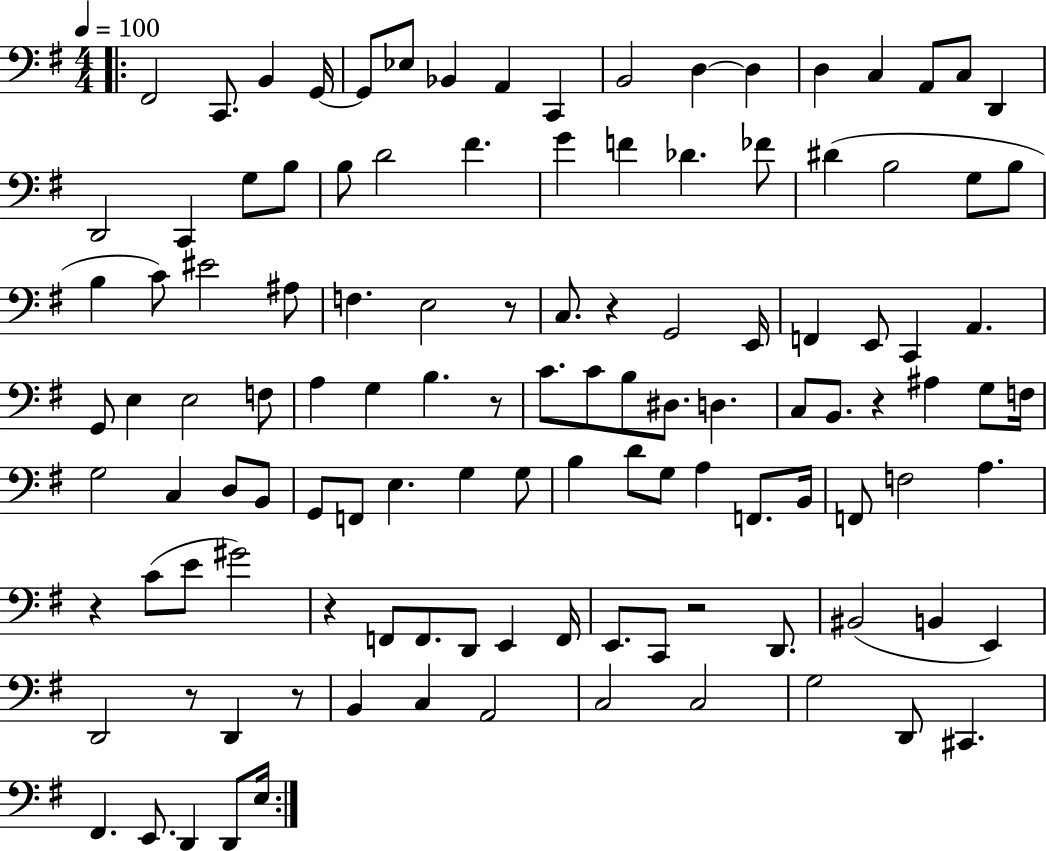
X:1
T:
M:4/4
L:1/8
Q:1/4=100
K:G clef=bass
|: F,,4 C,,3/2 B,,2 G,,/2- | G,, _E, _B,,2 A,,2 C,,2 | B,,4 D,2- D,2 | D,2 C,2 A,, C, D,,2 |
D,,4 C,,2 G, B, | B, D4 F3 | G2 =F2 _D3 _F | (^D2 B,4 G, B, |
B,2 C) ^E4 ^A, | =F,3 E,4 z | C,3/2 z2 G,,4 E,,/2 | =F,,2 E,, C,,2 A,,3 |
G,, E,2 E,4 =F, | A,2 G,2 B,3 z | C3/2 C B, ^D,3/2 =D,3 | C, B,,3/2 z2 ^A,2 G, =F,/2 |
G,4 C,2 D, B,, | G,, =F,, E,3 G,2 G, | B,2 D G, A,2 =F,,3/2 B,,/2 | =F,, =F,4 A,3 |
z2 (C E ^G4) | z2 =F,, =F,,3/2 D,, E,,2 =F,,/2 | E,,3/2 C,, z4 D,,3/2 | (^B,,4 =B,,2 E,,2) |
D,,4 z D,,2 z | B,,2 C,2 A,,4 | C,4 C,4 | G,4 D,, ^C,,3 |
F,,3 E,,3/2 D,,2 D,, E,/2 :|